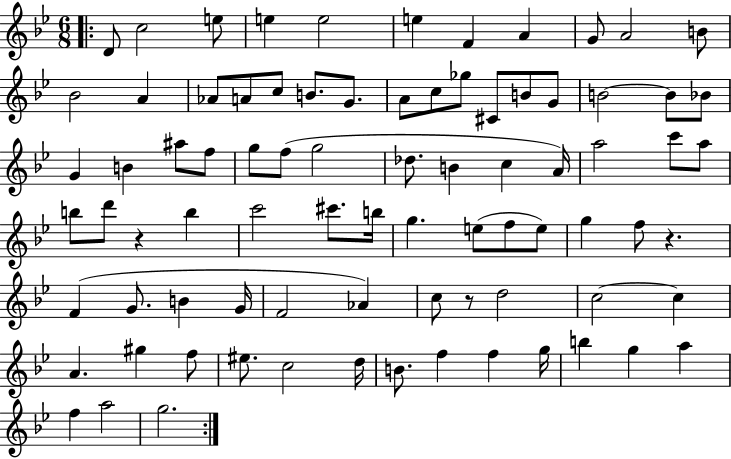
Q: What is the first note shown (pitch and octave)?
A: D4